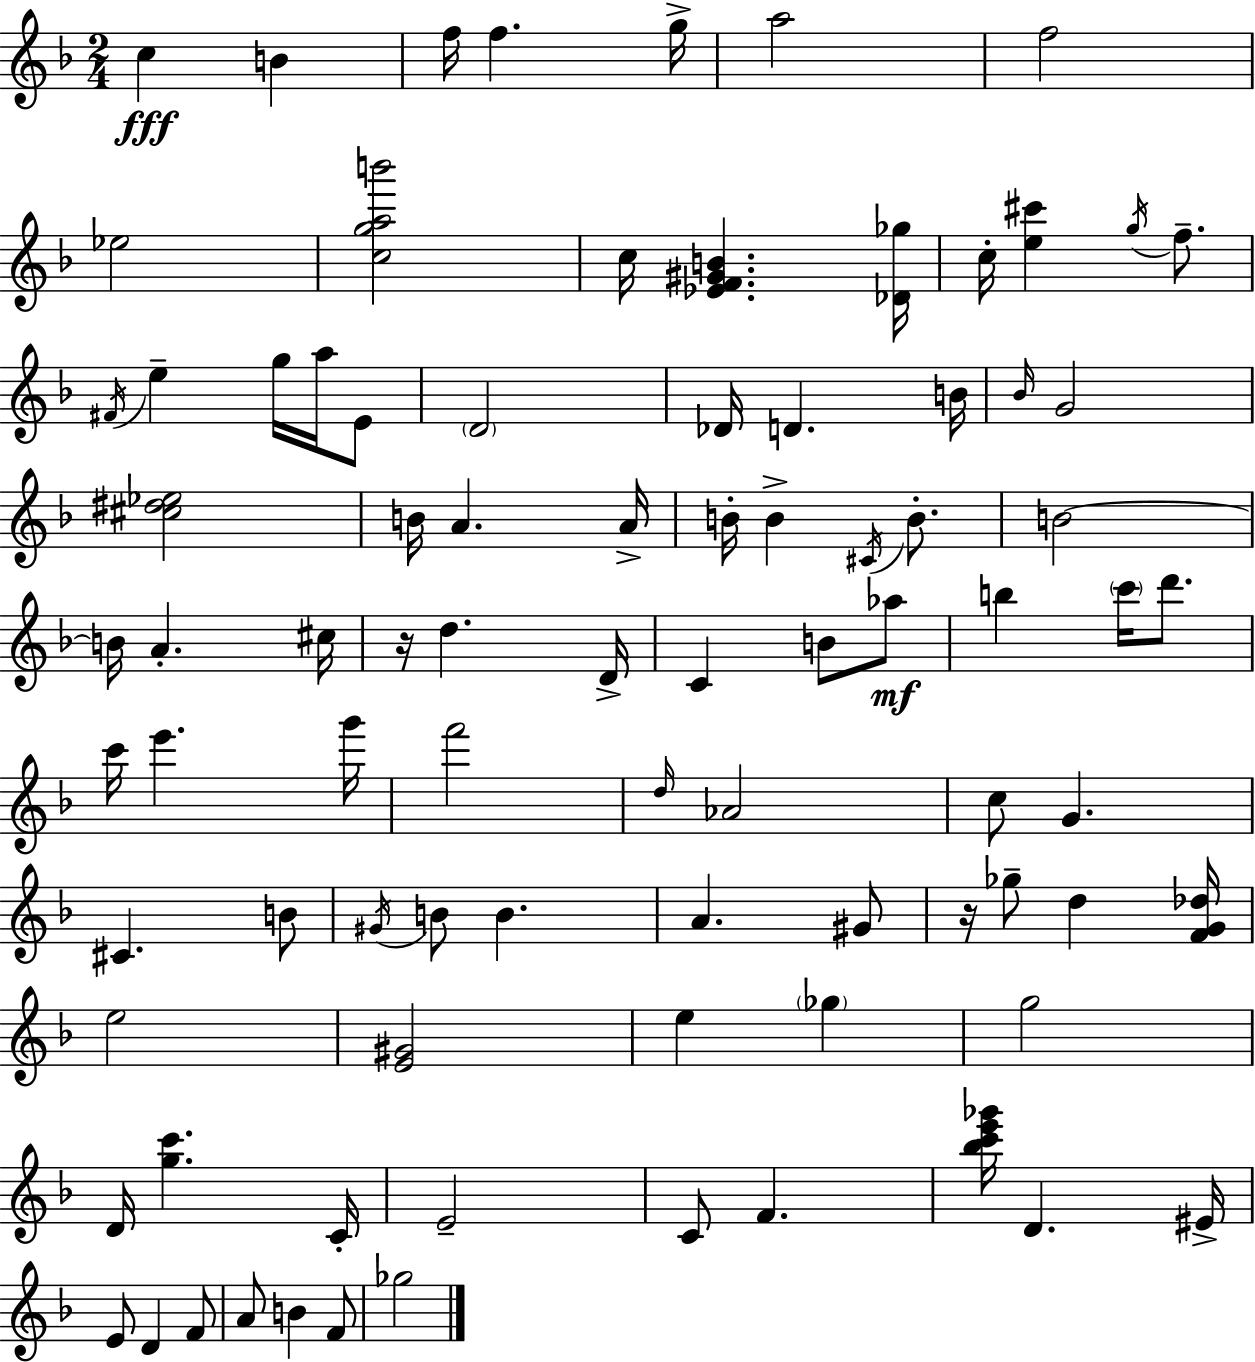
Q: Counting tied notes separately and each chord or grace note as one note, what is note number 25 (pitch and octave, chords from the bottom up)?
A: B4